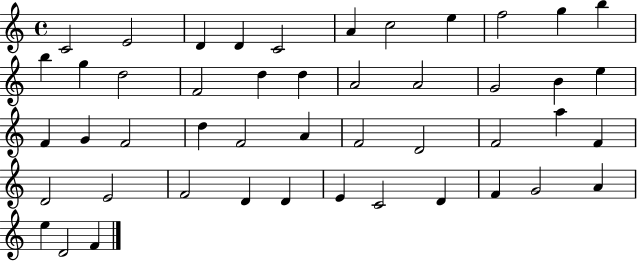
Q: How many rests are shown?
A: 0